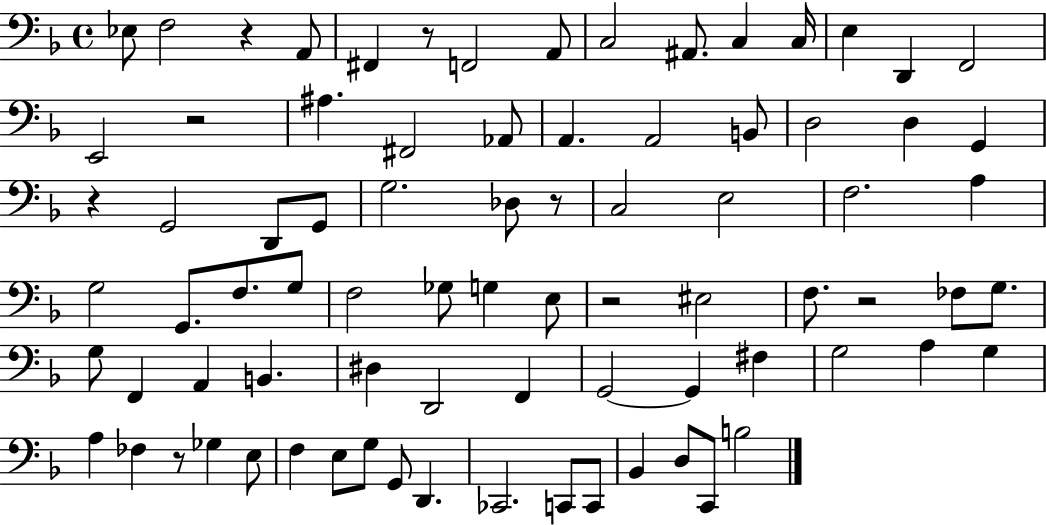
X:1
T:
M:C
L:1/8
K:F clef=bass
_E, F,4 z2 A,, | ^F,,2 z =F,,4 A,, | C,4 ^A,,3/2 C,2 C,/2 | E,2 D,,2 F,,4 |
E,,4 z4 | ^A,3 ^F,,4 _A,, | A,,3 A,,4 =B,, | D,4 D,2 G,,2 |
z2 G,,4 D,, G,, | G,6 _D, z | C,4 E,4 | F,6 A,2 |
G,4 G,,3/2 F,3/2 G, | F,4 _G, =G,2 E, | z4 ^E,4 | F,3/2 z4 _F, G,3/2 |
G, F,,2 A,,2 =B,,3 | ^D,2 =D,,4 F,,2 | G,,4- G,,2 ^F,2 | G,4 A,2 G,2 |
A,2 _F,2 z _G,2 E, | F,2 E, G, G,, D,,3 | _C,,6 =C,, =C,, | B,,2 D, C,, =B,4 |]